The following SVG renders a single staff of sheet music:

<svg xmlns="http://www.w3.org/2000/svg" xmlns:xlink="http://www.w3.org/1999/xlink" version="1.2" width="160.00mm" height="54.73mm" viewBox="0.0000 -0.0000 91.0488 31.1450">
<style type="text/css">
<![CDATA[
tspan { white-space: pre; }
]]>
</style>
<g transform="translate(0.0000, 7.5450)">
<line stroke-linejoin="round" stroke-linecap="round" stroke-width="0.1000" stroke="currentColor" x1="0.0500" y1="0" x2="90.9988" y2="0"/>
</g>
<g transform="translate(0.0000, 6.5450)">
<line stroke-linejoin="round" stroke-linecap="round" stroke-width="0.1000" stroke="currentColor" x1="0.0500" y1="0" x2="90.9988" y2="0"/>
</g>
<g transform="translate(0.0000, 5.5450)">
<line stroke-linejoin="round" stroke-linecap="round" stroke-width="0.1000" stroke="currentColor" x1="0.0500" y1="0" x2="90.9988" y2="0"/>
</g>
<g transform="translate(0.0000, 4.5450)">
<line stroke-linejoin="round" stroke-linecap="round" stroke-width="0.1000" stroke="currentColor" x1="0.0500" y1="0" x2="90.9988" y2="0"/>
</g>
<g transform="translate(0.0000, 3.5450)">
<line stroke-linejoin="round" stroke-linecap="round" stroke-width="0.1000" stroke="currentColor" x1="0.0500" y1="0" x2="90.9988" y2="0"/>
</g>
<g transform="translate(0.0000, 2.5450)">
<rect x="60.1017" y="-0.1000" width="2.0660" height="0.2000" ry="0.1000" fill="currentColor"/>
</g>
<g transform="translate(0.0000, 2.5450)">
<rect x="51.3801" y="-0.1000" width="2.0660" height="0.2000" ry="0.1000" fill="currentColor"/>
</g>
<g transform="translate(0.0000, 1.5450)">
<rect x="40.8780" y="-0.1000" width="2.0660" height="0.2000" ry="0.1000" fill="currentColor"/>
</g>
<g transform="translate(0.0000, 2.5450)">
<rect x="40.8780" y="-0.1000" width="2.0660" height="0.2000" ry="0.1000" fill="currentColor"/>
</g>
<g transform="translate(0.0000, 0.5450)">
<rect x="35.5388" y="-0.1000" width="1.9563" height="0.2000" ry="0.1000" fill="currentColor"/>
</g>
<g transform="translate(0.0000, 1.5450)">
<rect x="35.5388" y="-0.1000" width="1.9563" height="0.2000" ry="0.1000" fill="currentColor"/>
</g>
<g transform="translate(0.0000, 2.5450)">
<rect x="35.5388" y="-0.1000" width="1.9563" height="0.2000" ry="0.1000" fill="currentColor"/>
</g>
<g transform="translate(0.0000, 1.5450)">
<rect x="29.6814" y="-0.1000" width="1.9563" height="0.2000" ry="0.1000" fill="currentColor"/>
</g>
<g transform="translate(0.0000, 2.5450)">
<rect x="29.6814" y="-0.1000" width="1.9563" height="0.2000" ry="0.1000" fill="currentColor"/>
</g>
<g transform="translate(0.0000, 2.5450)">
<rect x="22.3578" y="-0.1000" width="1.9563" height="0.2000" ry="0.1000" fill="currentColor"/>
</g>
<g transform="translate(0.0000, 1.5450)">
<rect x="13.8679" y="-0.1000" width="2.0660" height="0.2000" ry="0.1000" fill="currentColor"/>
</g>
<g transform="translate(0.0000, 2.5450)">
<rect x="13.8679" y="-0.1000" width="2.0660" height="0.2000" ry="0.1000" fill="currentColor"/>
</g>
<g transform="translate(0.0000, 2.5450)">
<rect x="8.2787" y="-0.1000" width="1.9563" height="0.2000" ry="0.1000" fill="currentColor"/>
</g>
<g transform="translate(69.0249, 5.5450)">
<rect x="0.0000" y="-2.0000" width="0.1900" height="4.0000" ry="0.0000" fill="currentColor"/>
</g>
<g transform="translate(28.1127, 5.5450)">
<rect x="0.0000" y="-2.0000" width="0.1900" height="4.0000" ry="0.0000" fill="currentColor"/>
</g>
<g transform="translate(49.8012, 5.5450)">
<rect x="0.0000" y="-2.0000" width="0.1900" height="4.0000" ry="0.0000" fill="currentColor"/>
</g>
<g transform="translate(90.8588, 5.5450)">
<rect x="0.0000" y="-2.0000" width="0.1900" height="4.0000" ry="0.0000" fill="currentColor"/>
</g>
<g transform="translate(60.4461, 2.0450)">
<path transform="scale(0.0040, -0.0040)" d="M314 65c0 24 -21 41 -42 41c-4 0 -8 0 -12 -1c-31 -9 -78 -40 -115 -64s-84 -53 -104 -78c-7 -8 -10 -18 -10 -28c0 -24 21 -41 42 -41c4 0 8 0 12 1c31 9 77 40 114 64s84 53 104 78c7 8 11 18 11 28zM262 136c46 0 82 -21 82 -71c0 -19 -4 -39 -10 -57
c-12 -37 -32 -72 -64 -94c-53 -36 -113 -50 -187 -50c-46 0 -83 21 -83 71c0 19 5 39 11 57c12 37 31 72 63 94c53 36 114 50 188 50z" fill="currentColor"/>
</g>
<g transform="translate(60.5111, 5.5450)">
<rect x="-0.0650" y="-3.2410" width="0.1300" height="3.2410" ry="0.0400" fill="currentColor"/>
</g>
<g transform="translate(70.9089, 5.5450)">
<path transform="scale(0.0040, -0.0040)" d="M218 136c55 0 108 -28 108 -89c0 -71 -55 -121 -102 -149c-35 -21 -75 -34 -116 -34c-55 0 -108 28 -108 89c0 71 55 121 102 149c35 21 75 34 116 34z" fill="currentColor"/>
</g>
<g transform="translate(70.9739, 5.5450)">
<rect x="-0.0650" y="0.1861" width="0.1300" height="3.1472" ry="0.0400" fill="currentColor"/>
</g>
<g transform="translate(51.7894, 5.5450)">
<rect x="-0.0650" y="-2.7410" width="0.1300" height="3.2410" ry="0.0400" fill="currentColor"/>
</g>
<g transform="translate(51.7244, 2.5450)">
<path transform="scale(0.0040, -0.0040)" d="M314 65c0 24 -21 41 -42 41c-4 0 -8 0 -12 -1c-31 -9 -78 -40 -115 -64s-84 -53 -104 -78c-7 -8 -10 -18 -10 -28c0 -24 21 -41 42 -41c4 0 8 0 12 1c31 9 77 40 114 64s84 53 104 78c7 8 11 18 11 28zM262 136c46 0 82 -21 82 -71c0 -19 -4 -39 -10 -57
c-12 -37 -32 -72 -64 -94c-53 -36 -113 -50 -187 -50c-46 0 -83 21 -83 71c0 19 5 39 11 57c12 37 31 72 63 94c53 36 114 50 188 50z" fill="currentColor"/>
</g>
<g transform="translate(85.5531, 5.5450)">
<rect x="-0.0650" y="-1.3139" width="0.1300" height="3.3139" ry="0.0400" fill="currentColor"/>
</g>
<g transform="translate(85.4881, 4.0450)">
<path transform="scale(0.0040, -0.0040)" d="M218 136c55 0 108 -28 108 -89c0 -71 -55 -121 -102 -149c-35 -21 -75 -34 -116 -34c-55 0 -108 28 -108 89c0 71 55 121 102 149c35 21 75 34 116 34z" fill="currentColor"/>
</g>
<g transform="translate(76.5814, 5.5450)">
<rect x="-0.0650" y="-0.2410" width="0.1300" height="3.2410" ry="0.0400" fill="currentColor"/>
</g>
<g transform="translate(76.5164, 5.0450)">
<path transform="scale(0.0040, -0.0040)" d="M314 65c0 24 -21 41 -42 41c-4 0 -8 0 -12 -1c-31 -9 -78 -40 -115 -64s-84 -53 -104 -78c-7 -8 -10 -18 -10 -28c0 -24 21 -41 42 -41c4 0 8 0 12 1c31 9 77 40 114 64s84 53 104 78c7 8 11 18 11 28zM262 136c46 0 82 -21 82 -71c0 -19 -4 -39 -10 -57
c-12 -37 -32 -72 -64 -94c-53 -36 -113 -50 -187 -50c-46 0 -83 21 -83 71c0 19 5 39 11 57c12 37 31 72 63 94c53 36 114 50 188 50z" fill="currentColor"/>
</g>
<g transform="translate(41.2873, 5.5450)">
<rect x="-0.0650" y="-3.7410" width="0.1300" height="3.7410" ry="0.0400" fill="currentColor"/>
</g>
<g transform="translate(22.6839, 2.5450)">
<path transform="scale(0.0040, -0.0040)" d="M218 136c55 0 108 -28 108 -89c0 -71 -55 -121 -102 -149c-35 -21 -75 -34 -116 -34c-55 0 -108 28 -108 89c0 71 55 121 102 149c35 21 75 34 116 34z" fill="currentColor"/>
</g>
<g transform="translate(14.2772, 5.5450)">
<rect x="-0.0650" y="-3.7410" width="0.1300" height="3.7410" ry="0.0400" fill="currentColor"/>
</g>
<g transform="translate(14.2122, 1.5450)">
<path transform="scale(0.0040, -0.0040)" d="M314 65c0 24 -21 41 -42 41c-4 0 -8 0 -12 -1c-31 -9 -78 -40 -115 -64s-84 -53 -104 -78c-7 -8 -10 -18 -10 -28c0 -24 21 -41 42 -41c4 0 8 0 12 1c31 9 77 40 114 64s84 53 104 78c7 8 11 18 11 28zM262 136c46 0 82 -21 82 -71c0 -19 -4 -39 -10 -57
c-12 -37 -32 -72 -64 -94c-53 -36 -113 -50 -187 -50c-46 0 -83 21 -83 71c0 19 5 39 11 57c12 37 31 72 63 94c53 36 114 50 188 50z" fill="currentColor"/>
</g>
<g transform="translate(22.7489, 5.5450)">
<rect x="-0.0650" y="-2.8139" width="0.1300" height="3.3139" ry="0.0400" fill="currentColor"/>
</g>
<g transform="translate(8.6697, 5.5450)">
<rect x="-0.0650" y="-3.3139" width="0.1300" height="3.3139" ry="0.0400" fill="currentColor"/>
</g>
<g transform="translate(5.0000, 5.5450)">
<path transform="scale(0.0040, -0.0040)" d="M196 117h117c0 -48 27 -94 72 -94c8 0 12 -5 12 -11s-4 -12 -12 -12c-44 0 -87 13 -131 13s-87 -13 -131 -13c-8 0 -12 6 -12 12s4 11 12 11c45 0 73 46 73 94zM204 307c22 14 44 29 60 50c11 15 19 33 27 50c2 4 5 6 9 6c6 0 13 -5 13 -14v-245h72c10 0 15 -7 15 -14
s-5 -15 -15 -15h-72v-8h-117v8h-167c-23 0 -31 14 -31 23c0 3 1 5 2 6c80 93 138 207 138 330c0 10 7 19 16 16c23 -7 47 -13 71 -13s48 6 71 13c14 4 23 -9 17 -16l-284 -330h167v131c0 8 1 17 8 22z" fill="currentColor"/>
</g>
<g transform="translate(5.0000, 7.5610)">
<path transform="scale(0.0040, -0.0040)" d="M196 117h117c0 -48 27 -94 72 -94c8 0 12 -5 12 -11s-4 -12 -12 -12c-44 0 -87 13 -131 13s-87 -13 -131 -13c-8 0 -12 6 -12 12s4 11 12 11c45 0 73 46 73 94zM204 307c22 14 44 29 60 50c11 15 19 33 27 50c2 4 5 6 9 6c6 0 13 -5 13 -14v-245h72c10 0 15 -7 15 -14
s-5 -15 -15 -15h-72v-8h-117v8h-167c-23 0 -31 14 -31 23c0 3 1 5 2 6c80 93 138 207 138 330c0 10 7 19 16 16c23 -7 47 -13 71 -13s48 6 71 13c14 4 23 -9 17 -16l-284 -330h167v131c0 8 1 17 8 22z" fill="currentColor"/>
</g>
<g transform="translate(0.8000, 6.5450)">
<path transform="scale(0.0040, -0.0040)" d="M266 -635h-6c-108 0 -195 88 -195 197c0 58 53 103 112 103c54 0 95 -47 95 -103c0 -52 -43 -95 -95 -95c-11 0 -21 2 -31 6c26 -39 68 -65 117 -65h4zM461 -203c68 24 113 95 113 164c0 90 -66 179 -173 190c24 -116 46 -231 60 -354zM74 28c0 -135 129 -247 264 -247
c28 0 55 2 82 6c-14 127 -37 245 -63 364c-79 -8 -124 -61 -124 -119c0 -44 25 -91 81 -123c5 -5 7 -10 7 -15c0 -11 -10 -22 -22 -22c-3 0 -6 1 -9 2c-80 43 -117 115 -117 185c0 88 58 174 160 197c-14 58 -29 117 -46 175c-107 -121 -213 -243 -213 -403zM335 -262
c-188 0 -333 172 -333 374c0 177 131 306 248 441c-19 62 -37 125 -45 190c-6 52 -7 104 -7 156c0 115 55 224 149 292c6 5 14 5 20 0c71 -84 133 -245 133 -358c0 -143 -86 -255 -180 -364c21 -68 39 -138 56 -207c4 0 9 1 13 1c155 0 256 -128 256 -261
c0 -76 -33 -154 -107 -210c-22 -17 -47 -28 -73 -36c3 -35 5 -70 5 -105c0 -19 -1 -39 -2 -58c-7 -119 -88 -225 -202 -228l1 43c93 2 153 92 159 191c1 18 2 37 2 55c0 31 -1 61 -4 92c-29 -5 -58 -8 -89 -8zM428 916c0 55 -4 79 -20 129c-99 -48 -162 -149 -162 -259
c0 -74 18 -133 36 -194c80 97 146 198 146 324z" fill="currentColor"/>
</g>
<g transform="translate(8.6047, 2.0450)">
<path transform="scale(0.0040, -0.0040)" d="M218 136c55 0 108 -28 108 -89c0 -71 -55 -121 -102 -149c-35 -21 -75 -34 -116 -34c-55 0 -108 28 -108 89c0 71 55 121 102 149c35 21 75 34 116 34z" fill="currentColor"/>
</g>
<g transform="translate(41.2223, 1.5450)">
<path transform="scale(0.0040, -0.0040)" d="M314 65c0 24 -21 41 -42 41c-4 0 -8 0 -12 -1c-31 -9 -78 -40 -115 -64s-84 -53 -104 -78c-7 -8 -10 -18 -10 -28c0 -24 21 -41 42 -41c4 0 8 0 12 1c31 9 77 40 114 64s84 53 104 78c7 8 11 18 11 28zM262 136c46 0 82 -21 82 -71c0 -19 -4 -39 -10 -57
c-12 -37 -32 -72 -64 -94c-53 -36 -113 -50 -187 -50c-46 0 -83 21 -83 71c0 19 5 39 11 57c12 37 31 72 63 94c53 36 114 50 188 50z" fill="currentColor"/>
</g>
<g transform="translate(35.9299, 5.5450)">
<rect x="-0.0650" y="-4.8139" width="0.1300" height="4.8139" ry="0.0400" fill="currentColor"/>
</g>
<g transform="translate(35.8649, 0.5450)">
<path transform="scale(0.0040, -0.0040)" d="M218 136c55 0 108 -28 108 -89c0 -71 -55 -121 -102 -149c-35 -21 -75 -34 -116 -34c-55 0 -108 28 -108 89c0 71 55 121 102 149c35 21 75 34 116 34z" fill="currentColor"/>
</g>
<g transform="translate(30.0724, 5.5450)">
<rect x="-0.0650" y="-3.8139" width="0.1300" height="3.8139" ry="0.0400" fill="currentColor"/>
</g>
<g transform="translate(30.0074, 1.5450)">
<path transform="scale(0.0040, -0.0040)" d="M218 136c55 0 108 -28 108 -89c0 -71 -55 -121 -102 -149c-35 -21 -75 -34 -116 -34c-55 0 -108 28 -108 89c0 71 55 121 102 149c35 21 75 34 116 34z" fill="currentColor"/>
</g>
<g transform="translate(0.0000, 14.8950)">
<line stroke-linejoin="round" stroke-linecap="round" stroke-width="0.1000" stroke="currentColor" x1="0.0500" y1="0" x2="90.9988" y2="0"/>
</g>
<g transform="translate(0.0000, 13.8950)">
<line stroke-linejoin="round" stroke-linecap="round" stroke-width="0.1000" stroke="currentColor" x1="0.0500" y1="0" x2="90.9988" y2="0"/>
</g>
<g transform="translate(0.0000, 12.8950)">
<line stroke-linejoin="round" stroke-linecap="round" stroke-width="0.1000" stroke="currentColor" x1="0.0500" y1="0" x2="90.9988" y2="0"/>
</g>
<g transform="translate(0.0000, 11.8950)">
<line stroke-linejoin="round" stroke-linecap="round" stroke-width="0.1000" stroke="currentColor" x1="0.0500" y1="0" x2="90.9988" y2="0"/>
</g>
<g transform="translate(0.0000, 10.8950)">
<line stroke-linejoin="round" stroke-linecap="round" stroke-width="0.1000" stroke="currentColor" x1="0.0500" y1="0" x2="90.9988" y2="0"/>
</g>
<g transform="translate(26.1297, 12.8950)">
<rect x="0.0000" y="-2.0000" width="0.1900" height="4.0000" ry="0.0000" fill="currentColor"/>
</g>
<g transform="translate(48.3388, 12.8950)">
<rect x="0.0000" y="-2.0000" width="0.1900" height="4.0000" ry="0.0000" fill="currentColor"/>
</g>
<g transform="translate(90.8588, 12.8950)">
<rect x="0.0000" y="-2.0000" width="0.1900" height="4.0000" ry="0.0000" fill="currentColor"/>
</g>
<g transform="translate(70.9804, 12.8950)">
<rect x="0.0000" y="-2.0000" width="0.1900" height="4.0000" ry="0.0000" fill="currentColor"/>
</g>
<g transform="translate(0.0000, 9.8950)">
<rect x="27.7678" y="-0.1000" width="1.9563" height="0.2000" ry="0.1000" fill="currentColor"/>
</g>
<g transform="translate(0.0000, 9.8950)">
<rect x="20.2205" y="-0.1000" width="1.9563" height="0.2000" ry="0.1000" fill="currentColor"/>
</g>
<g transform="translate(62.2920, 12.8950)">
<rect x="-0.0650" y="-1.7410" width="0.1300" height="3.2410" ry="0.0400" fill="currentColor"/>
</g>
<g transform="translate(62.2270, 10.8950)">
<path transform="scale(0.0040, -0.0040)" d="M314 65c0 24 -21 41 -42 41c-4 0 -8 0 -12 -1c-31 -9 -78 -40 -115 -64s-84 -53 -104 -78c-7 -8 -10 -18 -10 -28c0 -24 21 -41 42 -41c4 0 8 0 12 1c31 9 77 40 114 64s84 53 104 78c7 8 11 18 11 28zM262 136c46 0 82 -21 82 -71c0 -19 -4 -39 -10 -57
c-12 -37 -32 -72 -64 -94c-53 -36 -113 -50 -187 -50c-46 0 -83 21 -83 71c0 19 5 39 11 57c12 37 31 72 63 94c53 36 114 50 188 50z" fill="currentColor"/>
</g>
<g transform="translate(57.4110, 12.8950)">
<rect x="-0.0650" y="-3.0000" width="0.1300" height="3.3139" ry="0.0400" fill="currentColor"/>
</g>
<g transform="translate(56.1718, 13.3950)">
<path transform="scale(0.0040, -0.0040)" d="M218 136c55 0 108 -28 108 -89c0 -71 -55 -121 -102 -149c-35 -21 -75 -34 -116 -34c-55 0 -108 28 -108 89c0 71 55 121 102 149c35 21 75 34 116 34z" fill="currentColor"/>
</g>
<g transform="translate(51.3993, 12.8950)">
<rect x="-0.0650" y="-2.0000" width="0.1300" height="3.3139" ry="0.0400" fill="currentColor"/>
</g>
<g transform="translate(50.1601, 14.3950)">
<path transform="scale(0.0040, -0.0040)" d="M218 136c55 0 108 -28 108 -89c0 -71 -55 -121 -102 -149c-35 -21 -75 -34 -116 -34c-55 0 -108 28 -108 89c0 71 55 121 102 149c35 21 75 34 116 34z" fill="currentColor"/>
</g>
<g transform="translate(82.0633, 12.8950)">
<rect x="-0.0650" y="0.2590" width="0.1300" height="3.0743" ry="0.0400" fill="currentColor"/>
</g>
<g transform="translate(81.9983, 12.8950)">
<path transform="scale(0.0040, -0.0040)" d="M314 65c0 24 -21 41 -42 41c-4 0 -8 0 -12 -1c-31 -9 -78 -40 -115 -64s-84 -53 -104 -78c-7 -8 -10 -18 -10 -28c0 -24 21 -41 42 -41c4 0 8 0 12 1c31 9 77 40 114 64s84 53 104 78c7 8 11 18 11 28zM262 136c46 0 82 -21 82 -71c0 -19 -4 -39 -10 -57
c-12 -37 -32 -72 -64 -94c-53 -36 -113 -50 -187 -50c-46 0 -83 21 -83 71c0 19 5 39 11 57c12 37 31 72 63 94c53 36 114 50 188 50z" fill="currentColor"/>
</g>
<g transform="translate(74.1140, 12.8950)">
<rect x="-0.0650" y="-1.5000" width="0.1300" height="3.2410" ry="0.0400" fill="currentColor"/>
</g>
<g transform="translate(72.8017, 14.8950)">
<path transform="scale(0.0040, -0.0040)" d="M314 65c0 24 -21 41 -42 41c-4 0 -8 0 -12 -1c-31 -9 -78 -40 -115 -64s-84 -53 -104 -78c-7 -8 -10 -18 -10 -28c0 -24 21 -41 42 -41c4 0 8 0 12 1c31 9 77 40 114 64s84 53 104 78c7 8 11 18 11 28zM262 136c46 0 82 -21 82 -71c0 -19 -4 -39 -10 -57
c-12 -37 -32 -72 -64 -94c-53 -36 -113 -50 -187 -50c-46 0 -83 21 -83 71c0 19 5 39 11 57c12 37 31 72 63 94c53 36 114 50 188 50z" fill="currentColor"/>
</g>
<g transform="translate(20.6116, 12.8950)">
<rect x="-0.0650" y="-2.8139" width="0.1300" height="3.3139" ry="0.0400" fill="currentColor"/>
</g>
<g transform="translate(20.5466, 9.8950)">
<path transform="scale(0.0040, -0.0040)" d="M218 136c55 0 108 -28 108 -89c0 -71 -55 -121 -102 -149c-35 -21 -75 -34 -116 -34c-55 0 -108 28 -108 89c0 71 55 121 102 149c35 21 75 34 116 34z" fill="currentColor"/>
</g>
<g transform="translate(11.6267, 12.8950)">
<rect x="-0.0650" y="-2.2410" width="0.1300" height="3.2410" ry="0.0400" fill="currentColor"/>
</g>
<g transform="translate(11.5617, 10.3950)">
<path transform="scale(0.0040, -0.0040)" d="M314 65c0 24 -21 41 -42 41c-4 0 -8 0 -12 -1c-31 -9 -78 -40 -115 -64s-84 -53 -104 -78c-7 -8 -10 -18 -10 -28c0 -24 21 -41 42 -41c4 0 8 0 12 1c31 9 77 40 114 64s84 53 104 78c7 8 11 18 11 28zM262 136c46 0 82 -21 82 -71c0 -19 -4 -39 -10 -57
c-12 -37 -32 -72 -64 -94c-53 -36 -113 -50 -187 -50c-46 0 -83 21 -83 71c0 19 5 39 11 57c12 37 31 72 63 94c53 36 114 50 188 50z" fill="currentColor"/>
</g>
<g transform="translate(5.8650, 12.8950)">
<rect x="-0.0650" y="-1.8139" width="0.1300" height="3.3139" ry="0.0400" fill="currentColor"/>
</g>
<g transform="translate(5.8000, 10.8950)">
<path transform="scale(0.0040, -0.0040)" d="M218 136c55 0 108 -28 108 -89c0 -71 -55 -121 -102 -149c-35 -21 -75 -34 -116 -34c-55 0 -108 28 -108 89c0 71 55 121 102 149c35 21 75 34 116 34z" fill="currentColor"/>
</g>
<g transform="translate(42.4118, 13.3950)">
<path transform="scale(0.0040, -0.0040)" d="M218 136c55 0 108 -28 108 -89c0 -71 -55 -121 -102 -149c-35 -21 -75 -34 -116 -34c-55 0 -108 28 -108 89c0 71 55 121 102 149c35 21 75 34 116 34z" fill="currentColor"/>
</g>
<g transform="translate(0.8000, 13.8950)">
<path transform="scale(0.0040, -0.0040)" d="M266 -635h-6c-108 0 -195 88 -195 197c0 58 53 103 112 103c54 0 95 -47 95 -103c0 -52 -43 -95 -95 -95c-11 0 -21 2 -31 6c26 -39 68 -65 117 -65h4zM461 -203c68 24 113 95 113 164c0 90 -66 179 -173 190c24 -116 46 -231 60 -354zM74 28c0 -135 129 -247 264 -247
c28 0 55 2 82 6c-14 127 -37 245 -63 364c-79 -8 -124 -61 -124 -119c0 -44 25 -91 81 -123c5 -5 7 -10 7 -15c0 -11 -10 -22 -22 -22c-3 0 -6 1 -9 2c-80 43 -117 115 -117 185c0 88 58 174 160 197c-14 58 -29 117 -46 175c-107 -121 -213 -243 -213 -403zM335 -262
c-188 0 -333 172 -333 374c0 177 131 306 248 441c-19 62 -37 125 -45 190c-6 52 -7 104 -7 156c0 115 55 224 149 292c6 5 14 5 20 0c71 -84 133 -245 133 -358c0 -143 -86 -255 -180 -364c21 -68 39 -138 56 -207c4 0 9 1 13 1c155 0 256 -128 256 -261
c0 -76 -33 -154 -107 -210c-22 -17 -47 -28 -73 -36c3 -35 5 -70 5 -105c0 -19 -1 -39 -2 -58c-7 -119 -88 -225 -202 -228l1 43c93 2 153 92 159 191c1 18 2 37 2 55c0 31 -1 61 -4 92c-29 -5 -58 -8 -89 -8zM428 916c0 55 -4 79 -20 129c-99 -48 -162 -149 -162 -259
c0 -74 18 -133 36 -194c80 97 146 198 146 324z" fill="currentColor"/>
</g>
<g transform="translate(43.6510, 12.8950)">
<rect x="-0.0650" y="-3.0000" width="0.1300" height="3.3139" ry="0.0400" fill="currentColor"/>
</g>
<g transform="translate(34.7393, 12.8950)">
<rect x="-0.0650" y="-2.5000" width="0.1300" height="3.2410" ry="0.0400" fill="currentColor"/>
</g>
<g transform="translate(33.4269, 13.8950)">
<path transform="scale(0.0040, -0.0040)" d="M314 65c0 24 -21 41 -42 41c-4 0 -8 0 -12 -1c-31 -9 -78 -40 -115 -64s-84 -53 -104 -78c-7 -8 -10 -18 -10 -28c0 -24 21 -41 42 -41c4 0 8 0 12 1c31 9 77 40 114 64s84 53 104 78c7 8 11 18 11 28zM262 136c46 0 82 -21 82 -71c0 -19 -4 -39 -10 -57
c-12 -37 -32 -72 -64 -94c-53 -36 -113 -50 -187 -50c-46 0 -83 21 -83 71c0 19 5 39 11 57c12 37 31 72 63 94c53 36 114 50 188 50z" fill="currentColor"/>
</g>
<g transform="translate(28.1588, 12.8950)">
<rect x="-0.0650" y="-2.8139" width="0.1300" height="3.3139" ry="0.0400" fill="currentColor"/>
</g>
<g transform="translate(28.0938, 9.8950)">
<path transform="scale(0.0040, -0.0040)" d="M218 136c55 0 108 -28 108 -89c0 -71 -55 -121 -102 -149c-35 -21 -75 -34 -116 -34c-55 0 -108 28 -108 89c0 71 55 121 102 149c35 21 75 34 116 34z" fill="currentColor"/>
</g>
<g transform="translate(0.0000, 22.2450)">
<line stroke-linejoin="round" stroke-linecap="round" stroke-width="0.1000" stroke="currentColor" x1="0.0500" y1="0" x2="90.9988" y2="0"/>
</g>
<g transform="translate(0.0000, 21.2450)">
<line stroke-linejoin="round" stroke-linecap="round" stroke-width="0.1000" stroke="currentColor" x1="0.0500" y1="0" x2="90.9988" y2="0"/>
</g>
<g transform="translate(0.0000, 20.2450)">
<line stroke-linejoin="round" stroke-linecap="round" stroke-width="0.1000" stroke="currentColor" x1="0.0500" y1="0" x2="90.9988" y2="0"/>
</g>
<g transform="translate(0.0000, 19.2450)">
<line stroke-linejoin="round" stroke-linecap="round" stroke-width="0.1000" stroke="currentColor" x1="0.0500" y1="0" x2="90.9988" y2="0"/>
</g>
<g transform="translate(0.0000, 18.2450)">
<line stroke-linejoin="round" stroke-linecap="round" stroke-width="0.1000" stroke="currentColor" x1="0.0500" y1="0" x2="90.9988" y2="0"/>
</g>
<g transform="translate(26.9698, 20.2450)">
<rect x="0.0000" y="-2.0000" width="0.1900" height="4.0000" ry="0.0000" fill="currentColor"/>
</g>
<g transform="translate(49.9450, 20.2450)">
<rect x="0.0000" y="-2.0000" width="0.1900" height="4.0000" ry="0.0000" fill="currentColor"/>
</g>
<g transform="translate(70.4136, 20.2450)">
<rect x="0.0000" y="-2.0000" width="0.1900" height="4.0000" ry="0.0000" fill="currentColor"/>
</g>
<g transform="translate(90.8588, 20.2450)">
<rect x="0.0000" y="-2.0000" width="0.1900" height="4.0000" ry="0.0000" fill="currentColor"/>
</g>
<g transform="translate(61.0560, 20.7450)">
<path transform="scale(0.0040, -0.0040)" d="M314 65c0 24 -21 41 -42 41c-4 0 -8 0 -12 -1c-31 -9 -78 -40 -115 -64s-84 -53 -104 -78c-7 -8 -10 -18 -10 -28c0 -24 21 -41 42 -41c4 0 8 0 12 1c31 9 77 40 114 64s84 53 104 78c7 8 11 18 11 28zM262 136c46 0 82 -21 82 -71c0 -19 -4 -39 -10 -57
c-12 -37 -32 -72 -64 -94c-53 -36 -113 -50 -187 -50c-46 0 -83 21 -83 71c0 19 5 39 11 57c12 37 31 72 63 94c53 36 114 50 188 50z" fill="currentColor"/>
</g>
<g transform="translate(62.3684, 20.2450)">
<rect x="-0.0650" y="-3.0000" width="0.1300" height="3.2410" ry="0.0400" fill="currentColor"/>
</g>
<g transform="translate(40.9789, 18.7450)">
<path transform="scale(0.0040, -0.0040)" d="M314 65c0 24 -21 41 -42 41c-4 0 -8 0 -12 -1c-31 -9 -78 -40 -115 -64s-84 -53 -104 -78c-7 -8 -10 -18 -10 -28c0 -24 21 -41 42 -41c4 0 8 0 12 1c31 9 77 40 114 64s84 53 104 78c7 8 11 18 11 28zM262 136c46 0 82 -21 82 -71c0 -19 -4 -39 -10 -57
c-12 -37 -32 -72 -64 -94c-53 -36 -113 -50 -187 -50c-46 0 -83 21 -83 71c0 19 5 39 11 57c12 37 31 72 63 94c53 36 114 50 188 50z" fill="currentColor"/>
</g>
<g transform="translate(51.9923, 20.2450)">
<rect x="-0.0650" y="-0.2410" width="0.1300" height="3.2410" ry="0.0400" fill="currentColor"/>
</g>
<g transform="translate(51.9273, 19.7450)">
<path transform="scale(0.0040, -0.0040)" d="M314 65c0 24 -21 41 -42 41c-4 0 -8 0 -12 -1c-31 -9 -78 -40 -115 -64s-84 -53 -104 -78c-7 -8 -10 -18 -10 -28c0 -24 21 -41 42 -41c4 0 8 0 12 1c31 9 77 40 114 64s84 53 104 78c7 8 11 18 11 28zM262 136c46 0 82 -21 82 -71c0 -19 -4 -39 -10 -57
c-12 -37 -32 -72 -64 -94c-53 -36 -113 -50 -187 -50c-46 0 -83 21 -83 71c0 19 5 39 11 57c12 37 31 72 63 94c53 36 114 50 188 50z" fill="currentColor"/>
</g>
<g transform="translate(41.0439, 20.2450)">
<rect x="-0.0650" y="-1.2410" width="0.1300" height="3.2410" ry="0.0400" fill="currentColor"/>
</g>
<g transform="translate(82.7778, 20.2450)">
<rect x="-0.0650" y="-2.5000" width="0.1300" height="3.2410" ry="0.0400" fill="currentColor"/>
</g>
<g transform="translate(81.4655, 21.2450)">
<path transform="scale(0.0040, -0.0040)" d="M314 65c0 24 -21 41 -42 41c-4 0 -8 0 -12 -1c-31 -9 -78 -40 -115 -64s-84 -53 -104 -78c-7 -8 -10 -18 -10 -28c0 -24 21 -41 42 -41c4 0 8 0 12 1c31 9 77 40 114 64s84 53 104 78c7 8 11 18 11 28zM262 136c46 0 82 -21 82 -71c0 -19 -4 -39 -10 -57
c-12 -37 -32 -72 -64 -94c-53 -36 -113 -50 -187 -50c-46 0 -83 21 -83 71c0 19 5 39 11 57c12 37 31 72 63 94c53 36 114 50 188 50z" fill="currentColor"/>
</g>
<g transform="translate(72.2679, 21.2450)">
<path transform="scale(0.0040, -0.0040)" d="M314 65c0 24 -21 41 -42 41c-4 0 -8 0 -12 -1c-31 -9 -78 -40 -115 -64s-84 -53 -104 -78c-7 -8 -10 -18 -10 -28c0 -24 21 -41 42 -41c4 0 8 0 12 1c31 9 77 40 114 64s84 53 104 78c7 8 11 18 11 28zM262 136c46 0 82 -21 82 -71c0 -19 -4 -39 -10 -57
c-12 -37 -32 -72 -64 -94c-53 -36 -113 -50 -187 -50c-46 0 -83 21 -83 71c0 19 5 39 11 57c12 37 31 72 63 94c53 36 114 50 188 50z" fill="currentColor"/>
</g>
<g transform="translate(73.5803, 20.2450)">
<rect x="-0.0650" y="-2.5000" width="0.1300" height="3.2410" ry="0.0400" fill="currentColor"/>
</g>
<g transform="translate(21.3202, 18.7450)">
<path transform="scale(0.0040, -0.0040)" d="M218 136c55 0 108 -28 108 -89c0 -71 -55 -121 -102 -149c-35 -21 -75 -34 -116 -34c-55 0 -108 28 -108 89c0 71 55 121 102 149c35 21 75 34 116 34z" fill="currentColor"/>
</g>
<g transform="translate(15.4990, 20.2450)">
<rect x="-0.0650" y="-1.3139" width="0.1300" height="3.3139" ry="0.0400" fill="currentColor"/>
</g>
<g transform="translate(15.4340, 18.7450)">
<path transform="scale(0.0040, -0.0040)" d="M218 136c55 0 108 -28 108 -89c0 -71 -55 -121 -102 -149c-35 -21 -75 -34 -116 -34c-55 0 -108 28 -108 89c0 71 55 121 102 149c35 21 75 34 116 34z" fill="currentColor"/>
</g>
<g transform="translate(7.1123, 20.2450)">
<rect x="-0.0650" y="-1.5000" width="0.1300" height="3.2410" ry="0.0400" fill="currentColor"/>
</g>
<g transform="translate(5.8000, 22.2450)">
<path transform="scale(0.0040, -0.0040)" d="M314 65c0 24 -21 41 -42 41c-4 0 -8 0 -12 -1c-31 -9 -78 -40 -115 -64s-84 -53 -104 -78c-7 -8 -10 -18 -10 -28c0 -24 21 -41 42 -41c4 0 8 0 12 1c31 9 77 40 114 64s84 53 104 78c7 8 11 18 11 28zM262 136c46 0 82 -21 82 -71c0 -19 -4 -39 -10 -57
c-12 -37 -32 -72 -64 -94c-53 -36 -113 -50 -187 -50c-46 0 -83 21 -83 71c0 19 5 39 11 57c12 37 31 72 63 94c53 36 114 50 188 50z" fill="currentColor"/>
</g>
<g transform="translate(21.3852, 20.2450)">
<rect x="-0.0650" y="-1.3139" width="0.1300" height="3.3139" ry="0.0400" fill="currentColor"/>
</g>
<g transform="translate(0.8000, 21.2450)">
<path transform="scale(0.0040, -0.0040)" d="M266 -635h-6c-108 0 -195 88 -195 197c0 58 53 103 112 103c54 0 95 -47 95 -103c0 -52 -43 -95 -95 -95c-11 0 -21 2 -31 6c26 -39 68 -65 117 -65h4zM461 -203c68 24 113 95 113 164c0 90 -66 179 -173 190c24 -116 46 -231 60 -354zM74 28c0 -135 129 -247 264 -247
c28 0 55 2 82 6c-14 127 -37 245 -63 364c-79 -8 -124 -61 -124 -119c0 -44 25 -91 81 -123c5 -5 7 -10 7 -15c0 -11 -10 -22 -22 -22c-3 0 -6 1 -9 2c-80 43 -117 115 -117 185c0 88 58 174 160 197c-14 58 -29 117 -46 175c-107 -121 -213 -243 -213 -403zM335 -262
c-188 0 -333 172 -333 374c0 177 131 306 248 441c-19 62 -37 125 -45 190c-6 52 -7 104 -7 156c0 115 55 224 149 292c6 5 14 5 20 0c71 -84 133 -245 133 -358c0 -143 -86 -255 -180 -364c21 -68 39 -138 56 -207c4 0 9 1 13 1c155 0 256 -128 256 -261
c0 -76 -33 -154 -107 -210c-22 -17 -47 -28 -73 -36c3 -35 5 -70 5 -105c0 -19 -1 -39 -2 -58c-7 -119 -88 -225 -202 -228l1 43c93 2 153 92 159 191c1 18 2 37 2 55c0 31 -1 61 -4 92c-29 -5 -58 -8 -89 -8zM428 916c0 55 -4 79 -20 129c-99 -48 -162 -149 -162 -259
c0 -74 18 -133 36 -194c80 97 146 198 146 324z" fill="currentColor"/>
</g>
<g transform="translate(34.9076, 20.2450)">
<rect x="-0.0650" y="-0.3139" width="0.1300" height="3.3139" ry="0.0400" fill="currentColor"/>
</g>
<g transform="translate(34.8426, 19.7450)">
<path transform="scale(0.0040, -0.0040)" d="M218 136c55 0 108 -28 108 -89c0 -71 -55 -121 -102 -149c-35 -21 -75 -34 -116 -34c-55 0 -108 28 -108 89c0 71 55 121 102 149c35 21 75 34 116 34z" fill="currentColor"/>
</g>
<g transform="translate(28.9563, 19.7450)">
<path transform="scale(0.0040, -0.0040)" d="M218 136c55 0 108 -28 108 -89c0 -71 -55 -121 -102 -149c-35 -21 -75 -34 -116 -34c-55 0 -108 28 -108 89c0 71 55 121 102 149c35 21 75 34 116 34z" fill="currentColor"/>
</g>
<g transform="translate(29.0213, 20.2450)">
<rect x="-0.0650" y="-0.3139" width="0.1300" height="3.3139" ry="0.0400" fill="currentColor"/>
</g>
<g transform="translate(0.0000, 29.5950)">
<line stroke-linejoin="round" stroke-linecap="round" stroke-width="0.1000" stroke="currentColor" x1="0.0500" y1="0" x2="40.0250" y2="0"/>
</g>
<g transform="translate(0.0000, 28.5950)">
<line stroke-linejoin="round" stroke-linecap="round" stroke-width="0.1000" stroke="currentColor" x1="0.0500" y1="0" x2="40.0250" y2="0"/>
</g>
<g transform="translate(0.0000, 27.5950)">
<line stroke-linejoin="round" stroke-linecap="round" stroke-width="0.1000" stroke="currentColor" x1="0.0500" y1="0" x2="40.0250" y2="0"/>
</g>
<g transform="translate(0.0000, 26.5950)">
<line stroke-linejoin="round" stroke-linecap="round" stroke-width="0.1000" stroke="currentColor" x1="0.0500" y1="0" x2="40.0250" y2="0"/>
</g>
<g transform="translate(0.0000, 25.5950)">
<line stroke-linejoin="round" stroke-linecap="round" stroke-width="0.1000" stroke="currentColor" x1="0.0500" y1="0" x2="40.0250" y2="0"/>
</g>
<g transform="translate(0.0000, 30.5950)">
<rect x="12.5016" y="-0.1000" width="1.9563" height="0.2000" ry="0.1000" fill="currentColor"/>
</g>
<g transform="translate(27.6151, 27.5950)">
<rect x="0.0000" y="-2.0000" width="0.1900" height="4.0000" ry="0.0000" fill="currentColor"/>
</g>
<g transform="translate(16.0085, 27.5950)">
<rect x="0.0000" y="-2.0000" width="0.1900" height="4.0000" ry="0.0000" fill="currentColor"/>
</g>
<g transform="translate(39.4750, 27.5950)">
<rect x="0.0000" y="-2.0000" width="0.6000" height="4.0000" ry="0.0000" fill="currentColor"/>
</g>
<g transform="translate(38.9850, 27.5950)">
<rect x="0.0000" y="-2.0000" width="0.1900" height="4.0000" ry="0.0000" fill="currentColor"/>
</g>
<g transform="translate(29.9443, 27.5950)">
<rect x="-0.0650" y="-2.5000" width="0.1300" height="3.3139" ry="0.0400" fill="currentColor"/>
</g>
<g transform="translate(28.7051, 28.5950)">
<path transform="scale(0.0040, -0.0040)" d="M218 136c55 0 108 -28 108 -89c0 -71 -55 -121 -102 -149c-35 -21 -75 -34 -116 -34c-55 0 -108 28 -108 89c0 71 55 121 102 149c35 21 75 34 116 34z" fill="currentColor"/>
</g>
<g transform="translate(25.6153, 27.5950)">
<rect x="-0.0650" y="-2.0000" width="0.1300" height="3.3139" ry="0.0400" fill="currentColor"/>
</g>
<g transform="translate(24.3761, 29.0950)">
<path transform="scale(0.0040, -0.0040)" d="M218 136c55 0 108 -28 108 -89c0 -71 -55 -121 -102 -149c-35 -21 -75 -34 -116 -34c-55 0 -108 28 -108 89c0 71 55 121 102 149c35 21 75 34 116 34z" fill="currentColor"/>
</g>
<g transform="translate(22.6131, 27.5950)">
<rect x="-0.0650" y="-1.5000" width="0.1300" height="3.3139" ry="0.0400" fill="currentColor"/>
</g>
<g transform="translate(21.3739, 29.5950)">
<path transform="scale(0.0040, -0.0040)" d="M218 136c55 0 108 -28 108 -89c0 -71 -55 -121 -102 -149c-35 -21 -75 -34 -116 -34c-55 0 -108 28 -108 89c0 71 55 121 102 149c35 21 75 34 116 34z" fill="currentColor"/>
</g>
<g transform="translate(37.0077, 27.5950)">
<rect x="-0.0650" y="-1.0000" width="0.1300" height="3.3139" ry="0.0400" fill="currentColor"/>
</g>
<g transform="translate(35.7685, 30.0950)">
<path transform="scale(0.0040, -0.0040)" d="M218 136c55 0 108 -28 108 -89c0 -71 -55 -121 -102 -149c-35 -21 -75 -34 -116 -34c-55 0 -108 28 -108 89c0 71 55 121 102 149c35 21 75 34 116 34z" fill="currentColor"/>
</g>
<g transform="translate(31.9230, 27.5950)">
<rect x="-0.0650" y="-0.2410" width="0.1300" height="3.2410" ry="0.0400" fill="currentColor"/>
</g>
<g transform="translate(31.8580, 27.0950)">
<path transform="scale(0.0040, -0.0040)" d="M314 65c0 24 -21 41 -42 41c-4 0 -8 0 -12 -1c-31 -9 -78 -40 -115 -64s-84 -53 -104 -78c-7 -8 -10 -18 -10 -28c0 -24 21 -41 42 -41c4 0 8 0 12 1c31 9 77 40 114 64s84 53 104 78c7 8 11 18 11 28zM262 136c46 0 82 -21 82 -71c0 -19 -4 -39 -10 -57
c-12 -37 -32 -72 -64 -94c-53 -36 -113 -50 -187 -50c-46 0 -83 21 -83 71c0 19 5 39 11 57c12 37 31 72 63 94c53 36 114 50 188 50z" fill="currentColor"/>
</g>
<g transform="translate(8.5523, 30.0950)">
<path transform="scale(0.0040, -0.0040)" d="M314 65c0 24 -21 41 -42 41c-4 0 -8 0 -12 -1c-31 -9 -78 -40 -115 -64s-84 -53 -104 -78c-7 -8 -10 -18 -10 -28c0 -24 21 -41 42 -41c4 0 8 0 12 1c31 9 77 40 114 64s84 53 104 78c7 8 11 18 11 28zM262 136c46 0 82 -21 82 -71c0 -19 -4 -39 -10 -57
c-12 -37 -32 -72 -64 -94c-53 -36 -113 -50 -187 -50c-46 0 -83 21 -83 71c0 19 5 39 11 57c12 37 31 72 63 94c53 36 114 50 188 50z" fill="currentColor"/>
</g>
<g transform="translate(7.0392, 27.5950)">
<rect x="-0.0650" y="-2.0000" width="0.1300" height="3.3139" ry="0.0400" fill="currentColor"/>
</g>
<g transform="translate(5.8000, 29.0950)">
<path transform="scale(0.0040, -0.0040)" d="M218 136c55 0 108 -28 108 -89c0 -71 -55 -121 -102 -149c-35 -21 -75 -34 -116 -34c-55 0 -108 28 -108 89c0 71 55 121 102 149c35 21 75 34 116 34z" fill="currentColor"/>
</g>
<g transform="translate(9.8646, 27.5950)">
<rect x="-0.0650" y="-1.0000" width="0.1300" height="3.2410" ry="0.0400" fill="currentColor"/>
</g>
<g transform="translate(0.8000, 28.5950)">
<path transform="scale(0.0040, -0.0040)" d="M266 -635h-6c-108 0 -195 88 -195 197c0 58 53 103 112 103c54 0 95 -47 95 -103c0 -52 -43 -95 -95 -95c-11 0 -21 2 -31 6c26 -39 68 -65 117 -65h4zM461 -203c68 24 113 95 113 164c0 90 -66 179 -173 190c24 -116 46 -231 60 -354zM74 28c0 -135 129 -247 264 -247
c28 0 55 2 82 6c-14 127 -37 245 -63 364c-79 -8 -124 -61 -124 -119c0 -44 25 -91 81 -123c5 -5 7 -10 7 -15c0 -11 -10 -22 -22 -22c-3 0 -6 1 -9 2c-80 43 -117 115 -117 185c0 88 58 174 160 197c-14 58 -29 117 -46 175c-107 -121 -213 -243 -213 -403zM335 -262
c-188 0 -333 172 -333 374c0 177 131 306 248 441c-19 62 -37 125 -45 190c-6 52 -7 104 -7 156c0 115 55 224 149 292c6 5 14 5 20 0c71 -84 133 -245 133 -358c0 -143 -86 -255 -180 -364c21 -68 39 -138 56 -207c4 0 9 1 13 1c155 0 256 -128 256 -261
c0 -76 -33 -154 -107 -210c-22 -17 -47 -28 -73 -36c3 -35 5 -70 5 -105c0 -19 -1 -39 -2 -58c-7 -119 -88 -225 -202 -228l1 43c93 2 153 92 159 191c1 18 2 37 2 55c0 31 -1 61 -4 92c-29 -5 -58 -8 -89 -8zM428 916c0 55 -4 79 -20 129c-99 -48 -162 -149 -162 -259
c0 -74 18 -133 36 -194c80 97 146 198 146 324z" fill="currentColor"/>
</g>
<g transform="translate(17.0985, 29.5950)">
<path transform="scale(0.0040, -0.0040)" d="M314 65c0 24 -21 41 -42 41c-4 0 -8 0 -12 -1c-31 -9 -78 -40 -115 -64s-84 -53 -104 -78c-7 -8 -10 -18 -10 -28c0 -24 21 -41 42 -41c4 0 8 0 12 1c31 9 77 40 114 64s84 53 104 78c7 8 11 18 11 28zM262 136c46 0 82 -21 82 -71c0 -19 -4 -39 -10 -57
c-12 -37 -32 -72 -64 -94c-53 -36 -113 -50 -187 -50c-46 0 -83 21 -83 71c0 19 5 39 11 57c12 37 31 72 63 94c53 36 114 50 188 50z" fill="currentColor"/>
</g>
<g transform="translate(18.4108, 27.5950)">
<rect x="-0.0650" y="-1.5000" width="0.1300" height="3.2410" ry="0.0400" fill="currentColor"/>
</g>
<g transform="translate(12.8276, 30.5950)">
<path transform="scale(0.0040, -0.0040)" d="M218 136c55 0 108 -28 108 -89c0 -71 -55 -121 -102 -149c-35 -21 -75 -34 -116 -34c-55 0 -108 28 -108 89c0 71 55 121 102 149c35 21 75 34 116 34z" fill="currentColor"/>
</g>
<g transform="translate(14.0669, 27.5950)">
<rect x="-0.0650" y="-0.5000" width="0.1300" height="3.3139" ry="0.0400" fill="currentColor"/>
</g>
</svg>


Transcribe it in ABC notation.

X:1
T:
M:4/4
L:1/8
K:C
b2 c'4 a2 | c'2 e'2 c'4 | a4 b4 | B2 c4 e2 |
f2 g4 a2 | a2 G4 A2 | F2 A2 f4 | E4 B4 |
E4 e2 e2 | c2 c2 e4 | c4 A4 | G4 G4 |
F2 D4 C2 | E4 E2 F2 | G2 c4 D2 |]